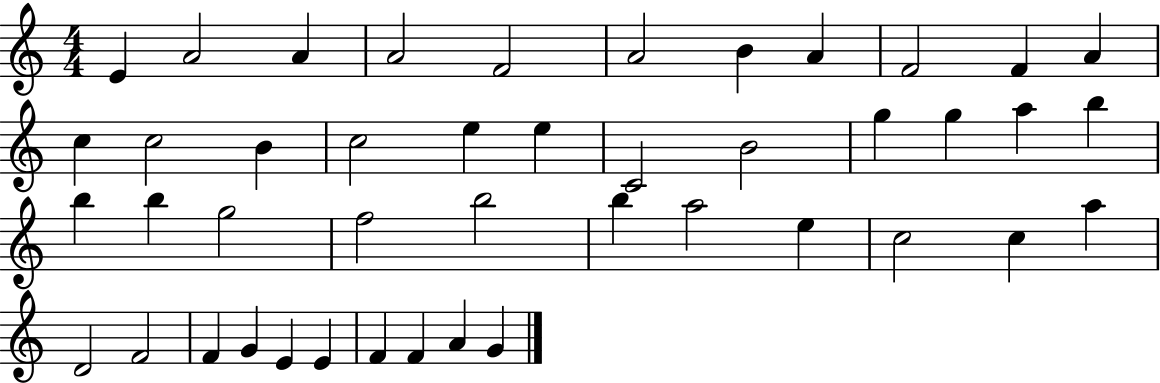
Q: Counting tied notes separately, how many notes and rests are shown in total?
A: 44